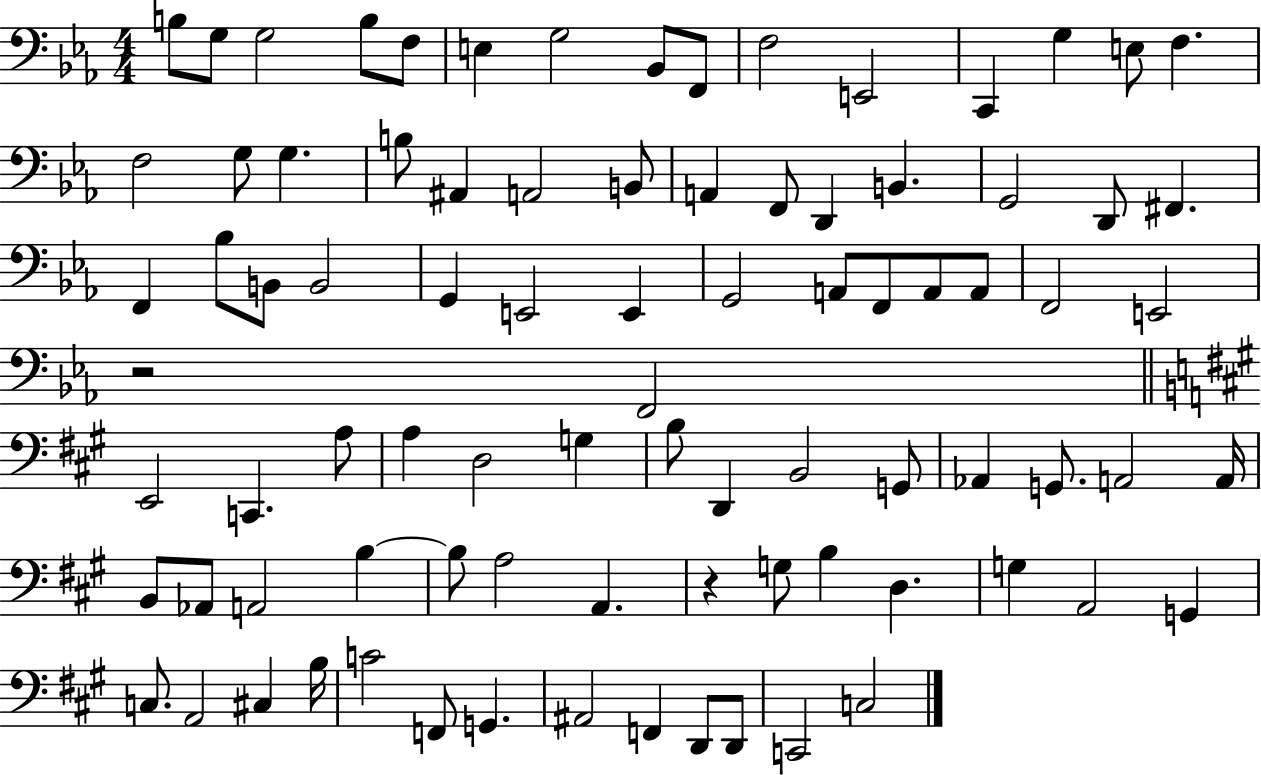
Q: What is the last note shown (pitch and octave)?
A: C3